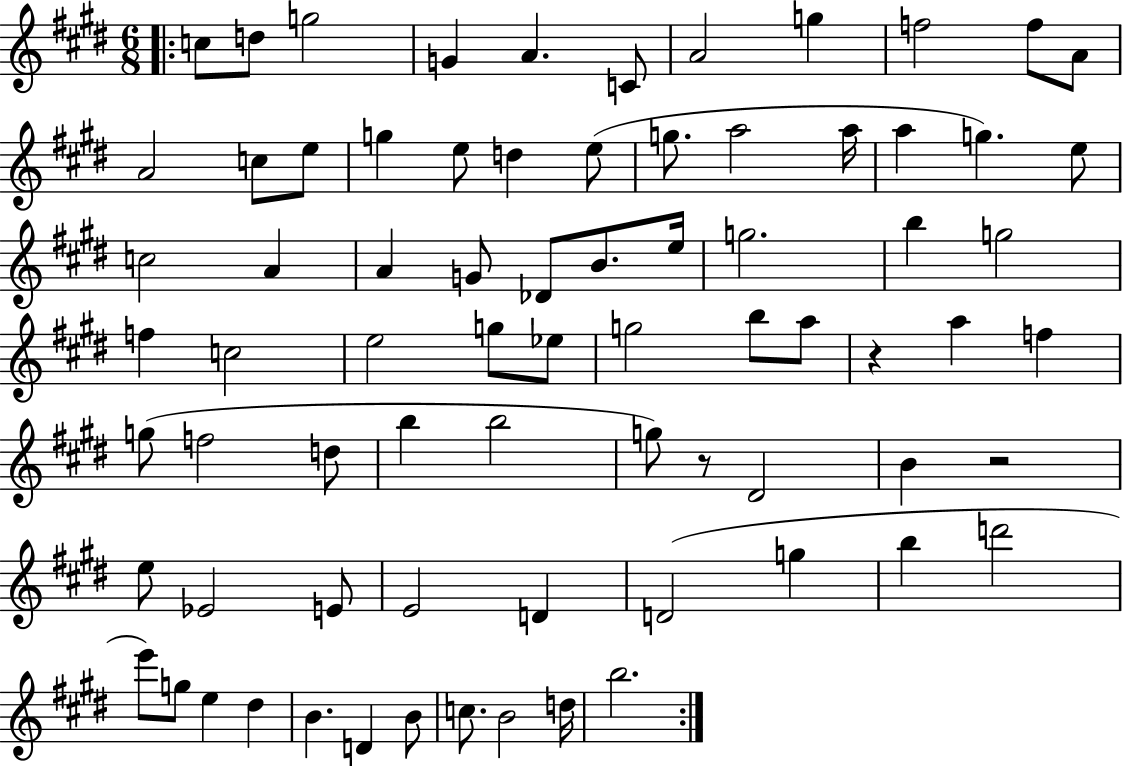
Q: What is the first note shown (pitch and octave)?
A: C5